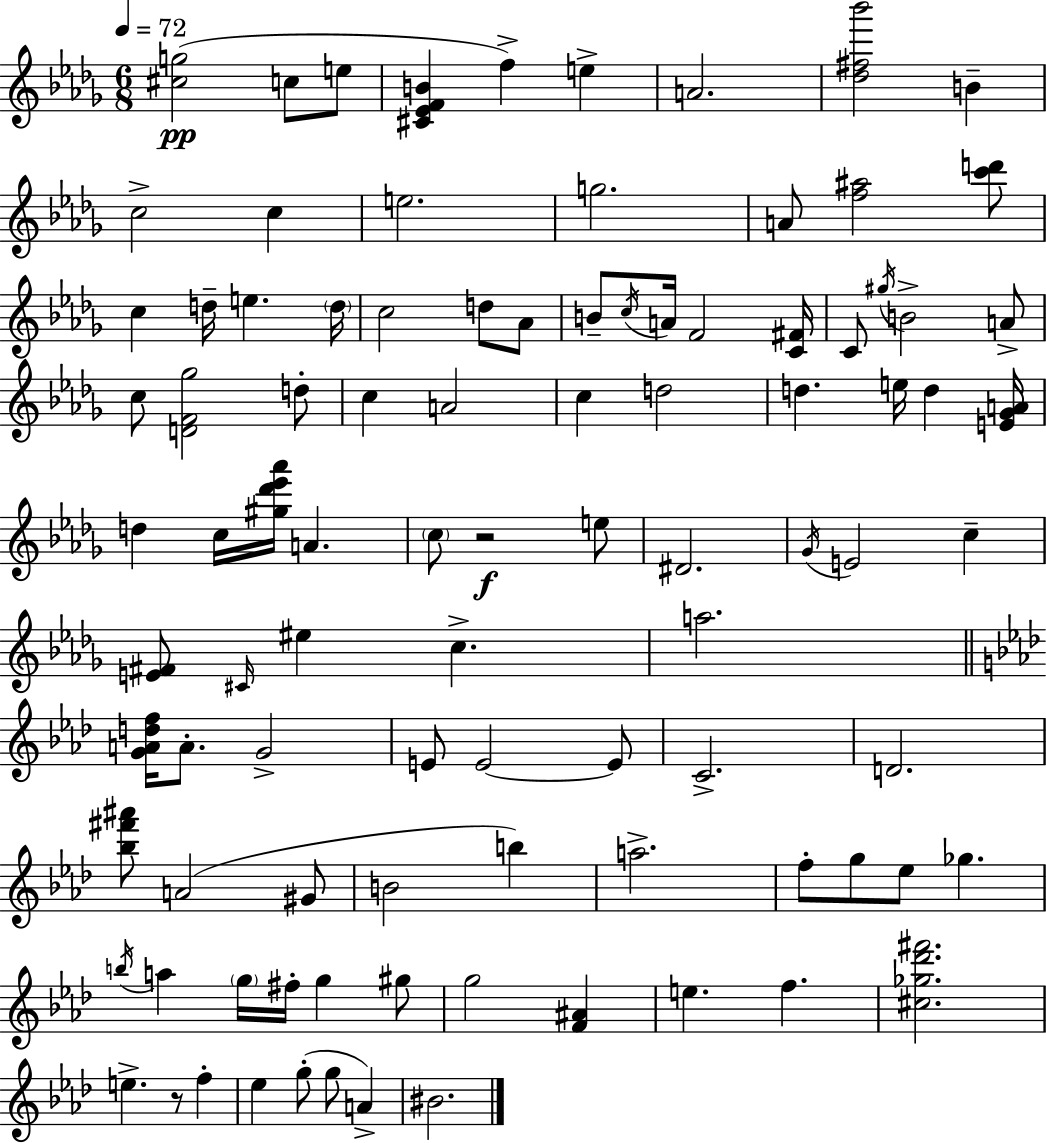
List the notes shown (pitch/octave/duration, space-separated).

[C#5,G5]/h C5/e E5/e [C#4,Eb4,F4,B4]/q F5/q E5/q A4/h. [Db5,F#5,Bb6]/h B4/q C5/h C5/q E5/h. G5/h. A4/e [F5,A#5]/h [C6,D6]/e C5/q D5/s E5/q. D5/s C5/h D5/e Ab4/e B4/e {C5/s} A4/s F4/h [C4,F#4]/s C4/e {G#5/s} B4/h A4/e C5/e [D4,F4,Gb5]/h D5/e C5/q A4/h C5/q D5/h D5/q. E5/s D5/q [E4,Gb4,A4]/s D5/q C5/s [G#5,Db6,Eb6,Ab6]/s A4/q. C5/e R/h E5/e D#4/h. {Gb4/s} E4/h C5/q [E4,F#4]/e {C#4/s} E#5/q C5/q. A5/h. [G4,A4,D5,F5]/s A4/e. G4/h E4/e E4/h E4/e C4/h. D4/h. [Bb5,F#6,A#6]/e A4/h G#4/e B4/h B5/q A5/h. F5/e G5/e Eb5/e Gb5/q. {B5/s} A5/q G5/s F#5/s G5/q G#5/e G5/h [F4,A#4]/q E5/q. F5/q. [C#5,Gb5,Db6,F#6]/h. E5/q. R/e F5/q Eb5/q G5/e G5/e A4/q B#4/h.